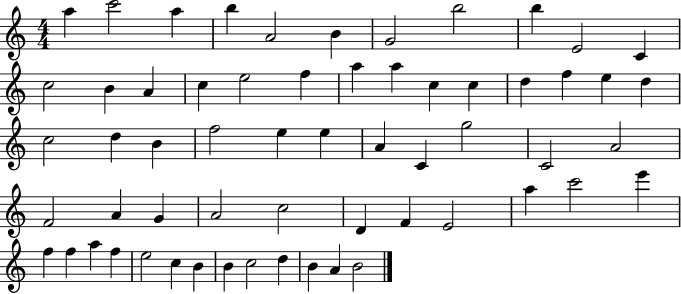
{
  \clef treble
  \numericTimeSignature
  \time 4/4
  \key c \major
  a''4 c'''2 a''4 | b''4 a'2 b'4 | g'2 b''2 | b''4 e'2 c'4 | \break c''2 b'4 a'4 | c''4 e''2 f''4 | a''4 a''4 c''4 c''4 | d''4 f''4 e''4 d''4 | \break c''2 d''4 b'4 | f''2 e''4 e''4 | a'4 c'4 g''2 | c'2 a'2 | \break f'2 a'4 g'4 | a'2 c''2 | d'4 f'4 e'2 | a''4 c'''2 e'''4 | \break f''4 f''4 a''4 f''4 | e''2 c''4 b'4 | b'4 c''2 d''4 | b'4 a'4 b'2 | \break \bar "|."
}